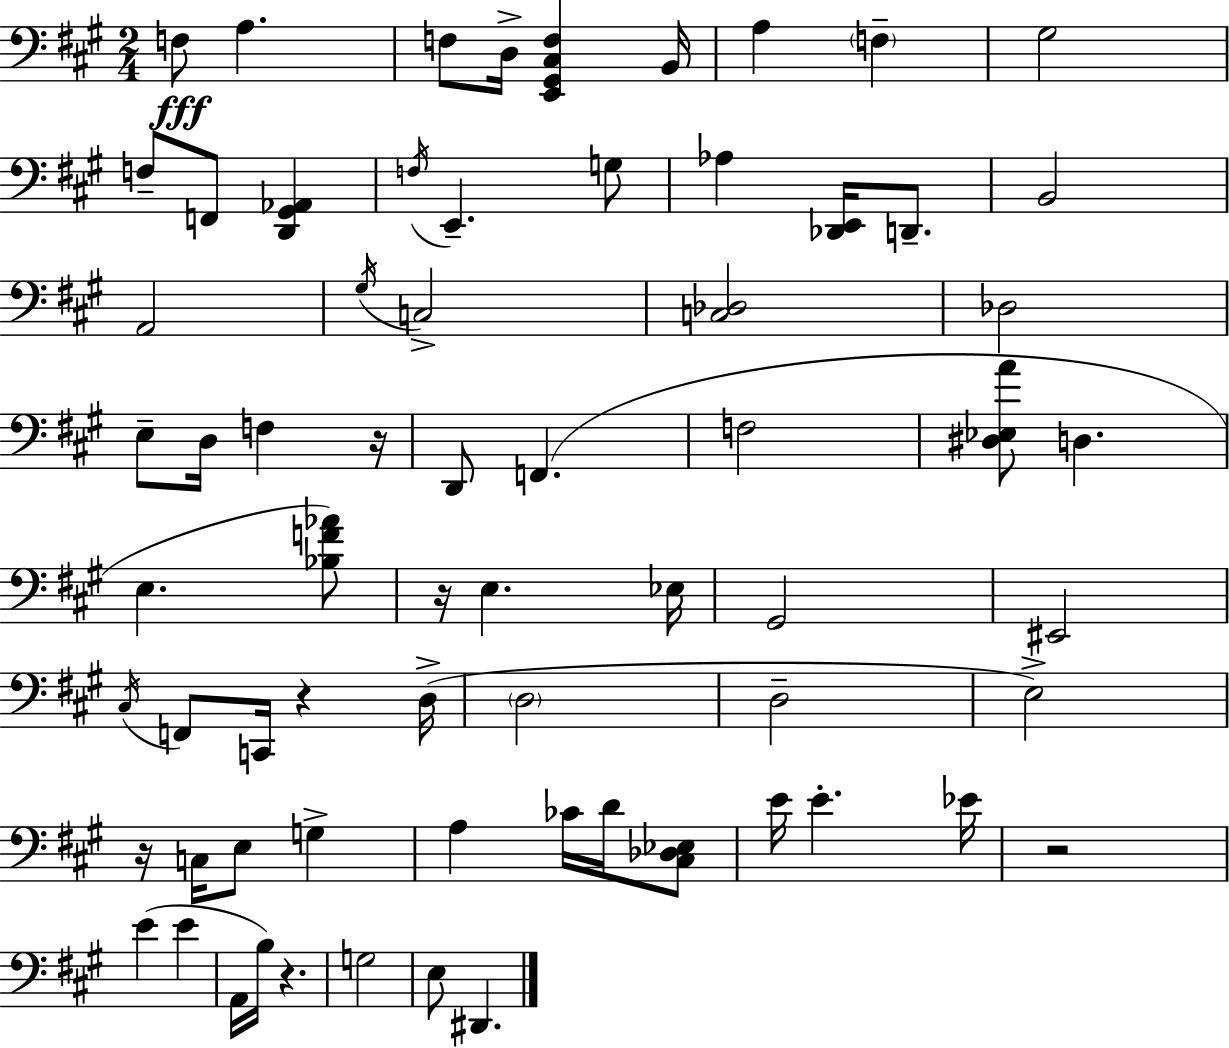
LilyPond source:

{
  \clef bass
  \numericTimeSignature
  \time 2/4
  \key a \major
  f8\fff a4. | f8 d16-> <e, gis, cis f>4 b,16 | a4 \parenthesize f4-- | gis2 | \break f8-- f,8 <d, gis, aes,>4 | \acciaccatura { f16 } e,4.-- g8 | aes4 <des, e,>16 d,8.-- | b,2 | \break a,2 | \acciaccatura { gis16 } c2-> | <c des>2 | des2 | \break e8-- d16 f4 r16 | d,8 f,4.( | f2 | <dis ees a'>8 d4. | \break e4. <bes f' aes'>8) | r16 e4. ees16 | gis,2 | eis,2 | \break \acciaccatura { cis16 } f,8 c,16 r4 d16->( | \parenthesize d2 | d2-- | e2->) | \break r16 c16 e8 g4-> | a4 ces'16 d'16 <cis des ees>8 | e'16 e'4.-. ees'16 | r2 | \break e'4( e'4 | a,16 b16) r4. | g2 | e8 dis,4. | \break \bar "|."
}